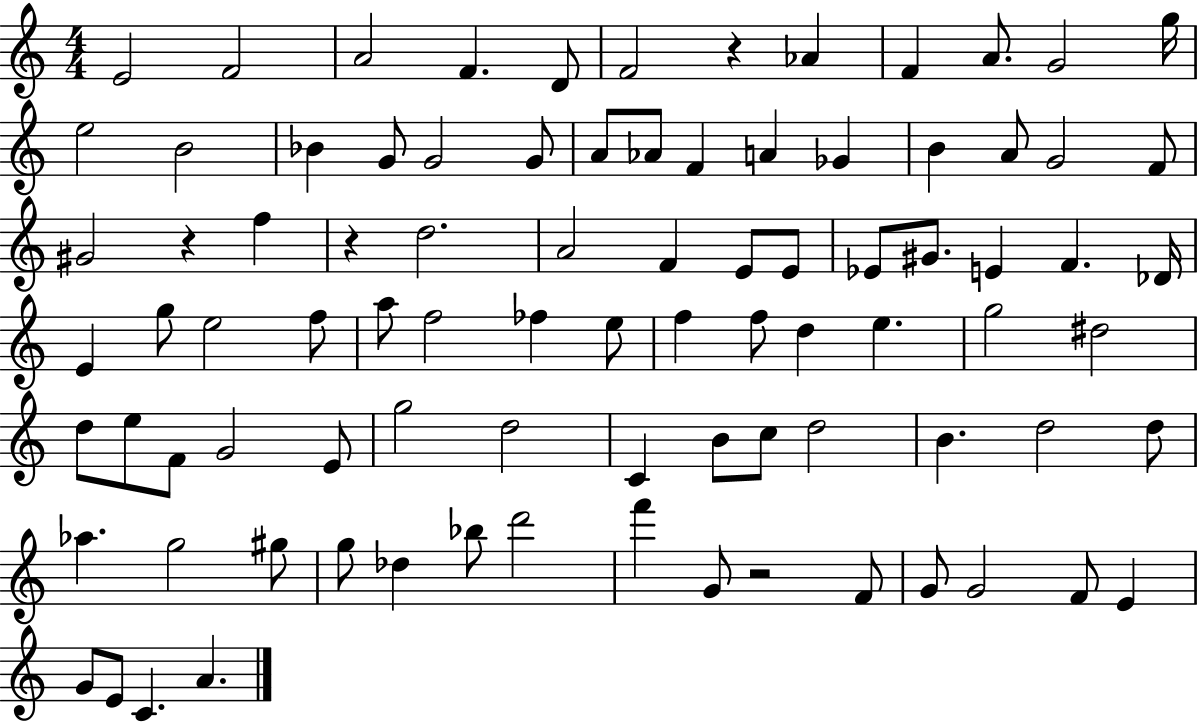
X:1
T:
M:4/4
L:1/8
K:C
E4 F4 | A4 F3 D | F4 z2 _A2 | F2 A3/2 G4 g/2 |
e4 B4 | _B2 G G4 G | A _A F2 =A2 _G2 | B2 A G4 F |
^G4 z2 f2 | z2 d6 | A4 F2 E E | _E ^G3/2 =E2 F3 _D/2 |
E2 g e4 f | a f4 _f2 e | f2 f d2 e3 | g4 ^d4 |
d e F G4 E | g4 d4 | C2 B c d4 | B3 d4 d |
_a3 g4 ^g | g _d2 _b =d'4 | f'2 G z4 F | G G4 F E2 |
G E C3 A3 |]